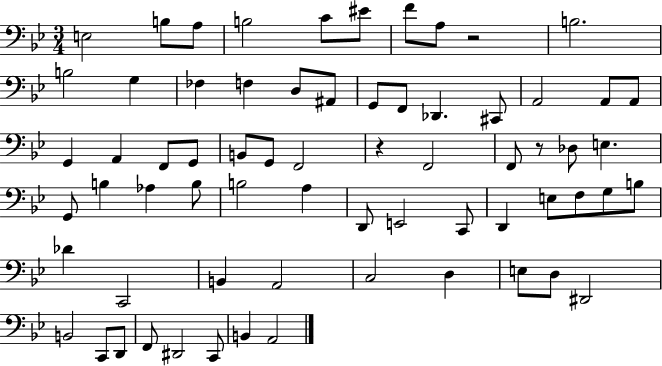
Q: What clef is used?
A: bass